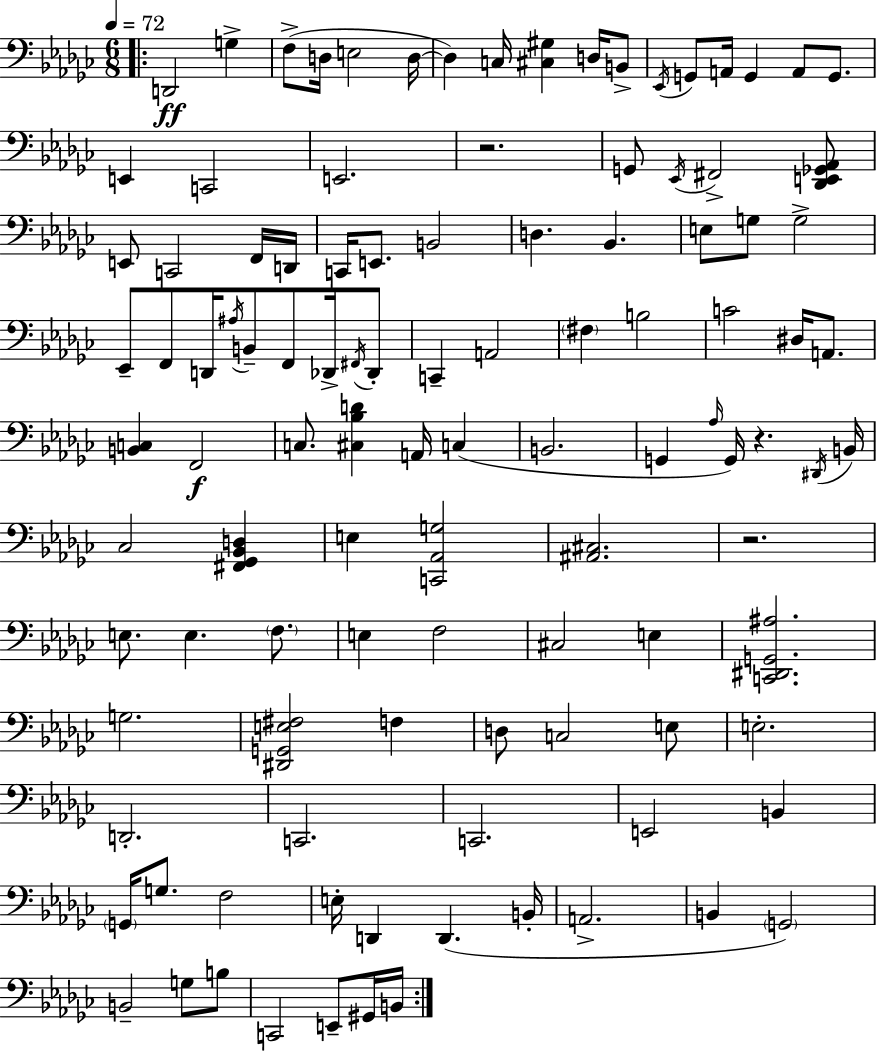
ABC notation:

X:1
T:
M:6/8
L:1/8
Q:1/4=72
K:Ebm clef=bass
|: !ff!=D,,4 !accent!=G,2 | (!accent!F, =D,/2 =E,4 =D,/2- | =D,2) =C,/2 [^C,^G,]2 =D,/2 !accent!=B,, | {/E,,/2} =G,, =A,,/2 =G,,2 =A,, =G,,3/2 |
=E,,2 =C,,4 | =E,,6 | z6 | =G,, {/E,,/2} !accent!^F,,4 [D,,=E,,_G,,A,,] |
=E,, =C,,4 F,,/2 =D,,/2 | =C,,/2 =E,,3/2 =B,,4 | =D,3 B,,3 | =E, =G, !accent!=G,4 |
!tenuto!E,, F,, =D,,/2 {/^A,/2} !tenuto!=B,, F,, !accent!_D,,/2 {/^F,,/2} ._D,, | !tenuto!=C,,2 =A,,4 | ^F,2 =B,4 | =C4 ^D,/2 =A,,3/2 |
[=B,,=C,]2 !f!F,,4 | =C,3/2 [^C,B,=D]2 =A,,/2 (=C,2 | =B,,6 | =G,,2 {A,/2} =G,,/2) z3 {/^D,,/2} =B,,/2 |
C,4 [^F,,G,,B,,=D,]2 | =E,2 [=C,,A,,=G,]4 | [^A,,^C,]6 | z6 |
=E,3/2 =E,3 F,3/2 | =E,2 F,4 | ^C,4 =E,2 | [=C,,^D,,=G,,^A,]6 |
=G,6 | [^D,,=G,,=E,^F,]4 =F,2 | =D, =C,4 =E, | .=E,6 |
.=D,,6 | =C,,6 | =C,,6 | =E,,4 =B,,2 |
=G,,/2 =G,3/2 F,4 | .=E,/2 =D,,2 (=D,,3 .=B,,/2 | !accent!=A,,6 | =B,,2 =G,,4) |
!tenuto!=B,,4 =G, =B, | =C,,4 !tenuto!=E,, ^G,,/2 =B,,/2 :|